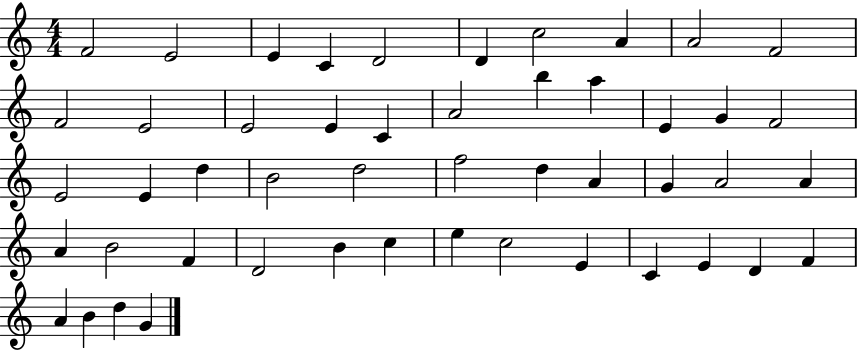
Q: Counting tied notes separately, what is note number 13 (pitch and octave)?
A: E4